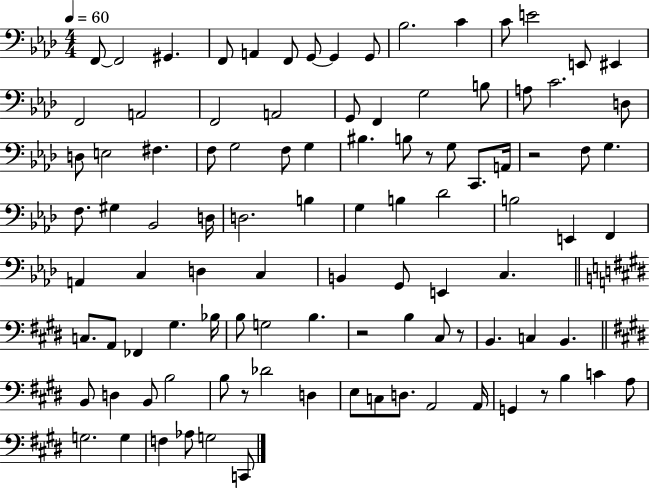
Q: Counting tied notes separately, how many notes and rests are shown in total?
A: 101